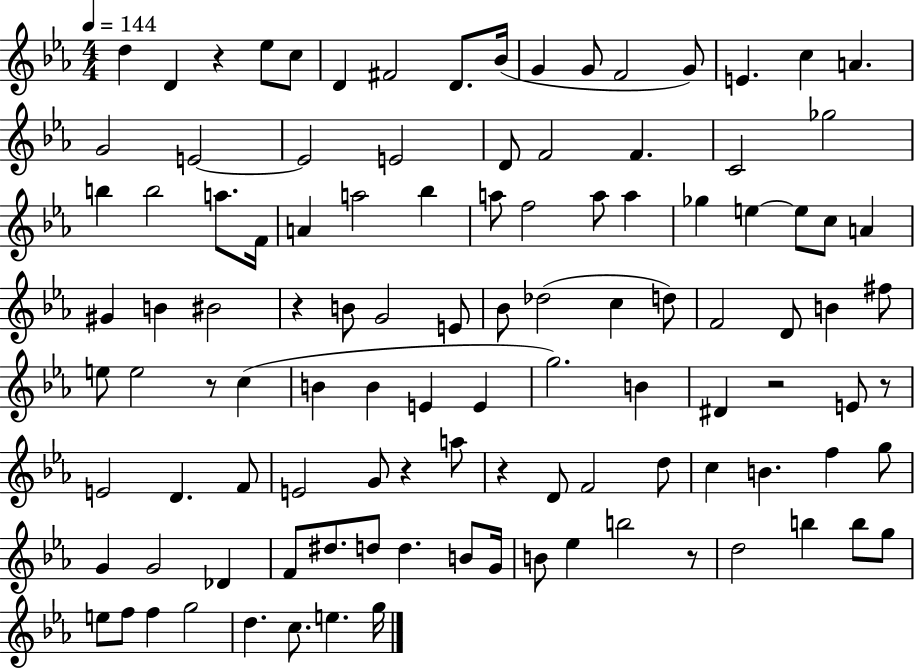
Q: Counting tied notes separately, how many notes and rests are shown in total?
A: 110